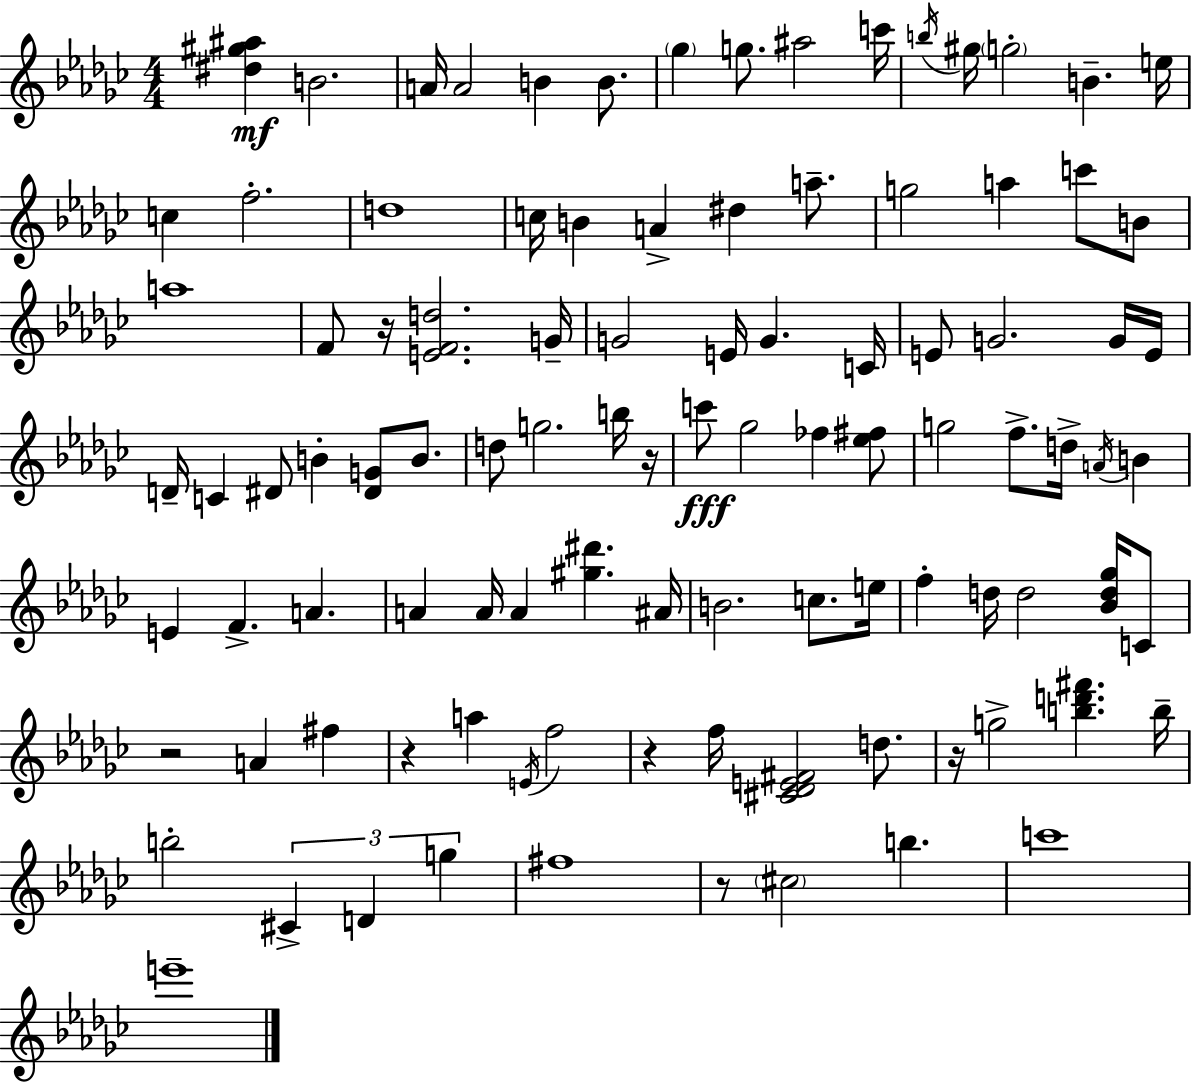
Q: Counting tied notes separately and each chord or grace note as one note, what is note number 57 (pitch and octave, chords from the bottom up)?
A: B4